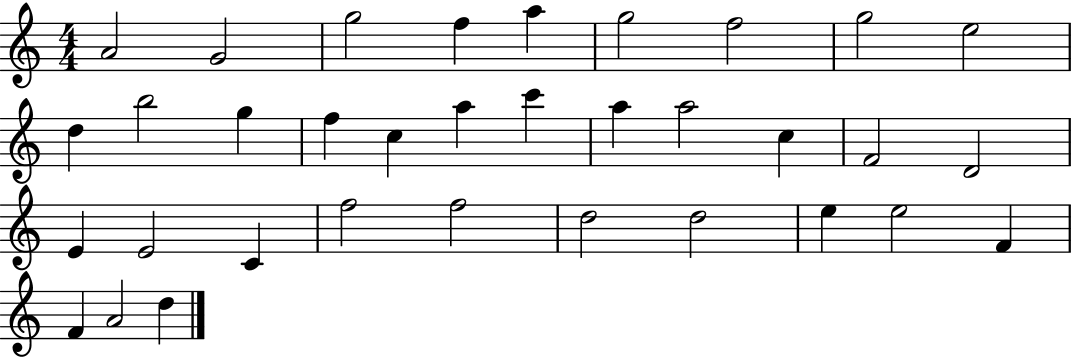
{
  \clef treble
  \numericTimeSignature
  \time 4/4
  \key c \major
  a'2 g'2 | g''2 f''4 a''4 | g''2 f''2 | g''2 e''2 | \break d''4 b''2 g''4 | f''4 c''4 a''4 c'''4 | a''4 a''2 c''4 | f'2 d'2 | \break e'4 e'2 c'4 | f''2 f''2 | d''2 d''2 | e''4 e''2 f'4 | \break f'4 a'2 d''4 | \bar "|."
}